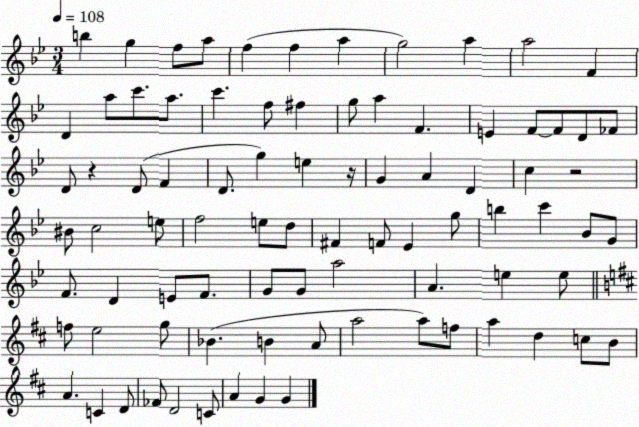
X:1
T:
M:3/4
L:1/8
Q:1/4=108
K:Bb
=b2 g2 f a | (f2 f2 a2 | g4) a2 | a4 F2 |
D2 a c'3/2 a3/2 | c'3 f ^f2 | g a2 F3 | =E2 F- F D _F |
D z2 (D F2 | D3/2 g2) =e2 z/2 | G2 A2 D2 | c2 z4 |
^B c4 =e | f4 =e d | ^F2 =F E2 g | =b2 c'2 _B G |
F3/2 D2 =E F3/2 | G G a4 | A3 =e2 =e ||
K:D
=f e4 g | (_B3 =B2 A | a4 a) =f | a2 d2 =c B |
A3 =C2 D | _F D4 =C | A2 G2 G2 |]